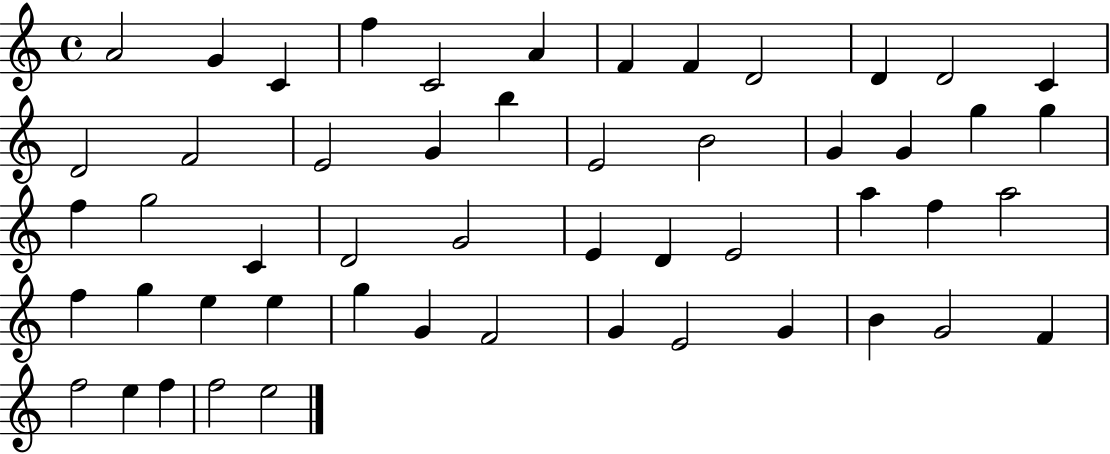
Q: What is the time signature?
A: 4/4